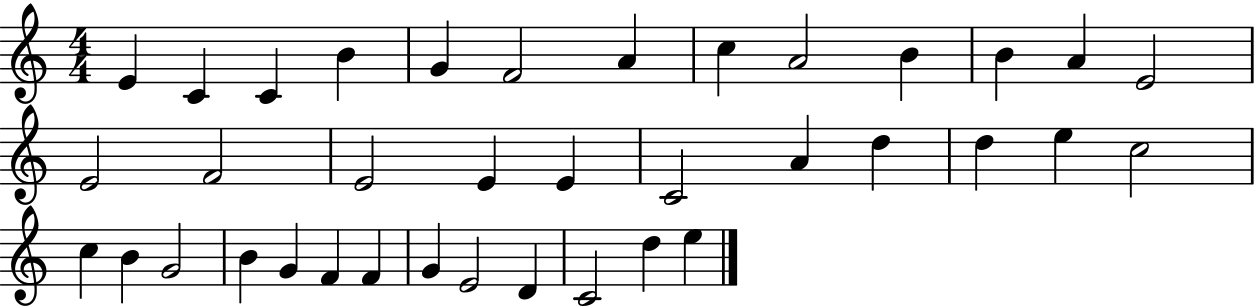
E4/q C4/q C4/q B4/q G4/q F4/h A4/q C5/q A4/h B4/q B4/q A4/q E4/h E4/h F4/h E4/h E4/q E4/q C4/h A4/q D5/q D5/q E5/q C5/h C5/q B4/q G4/h B4/q G4/q F4/q F4/q G4/q E4/h D4/q C4/h D5/q E5/q